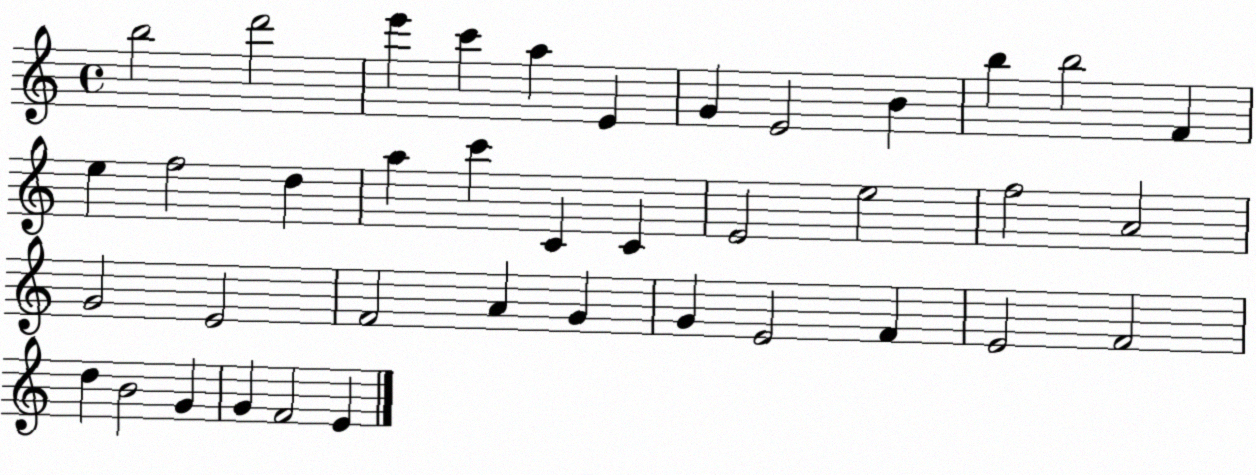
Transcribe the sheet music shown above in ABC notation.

X:1
T:
M:C
L:1/8
K:C
b4 d'4 | e'2 c'2 a2 E2 | G2 E4 B2 | b2 b4 F2 |
e2 f4 d2 | a2 c'2 C2 C2 | E4 e4 | f4 A4 |
G4 E4 | F4 A2 G2 | G2 E4 F2 | E4 F4 |
d2 B4 G2 | G2 F4 E2 |]